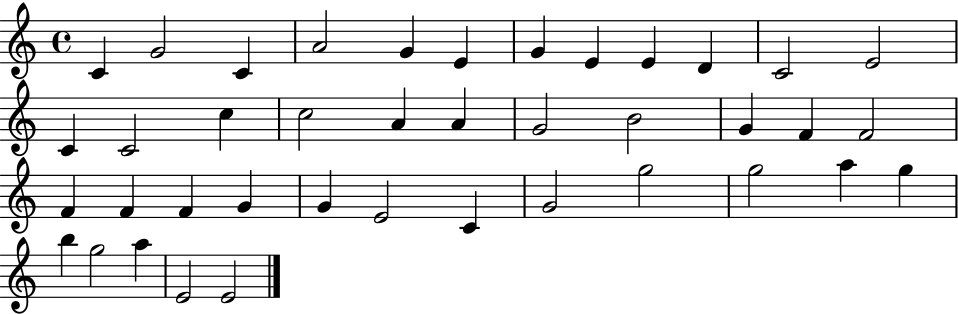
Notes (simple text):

C4/q G4/h C4/q A4/h G4/q E4/q G4/q E4/q E4/q D4/q C4/h E4/h C4/q C4/h C5/q C5/h A4/q A4/q G4/h B4/h G4/q F4/q F4/h F4/q F4/q F4/q G4/q G4/q E4/h C4/q G4/h G5/h G5/h A5/q G5/q B5/q G5/h A5/q E4/h E4/h